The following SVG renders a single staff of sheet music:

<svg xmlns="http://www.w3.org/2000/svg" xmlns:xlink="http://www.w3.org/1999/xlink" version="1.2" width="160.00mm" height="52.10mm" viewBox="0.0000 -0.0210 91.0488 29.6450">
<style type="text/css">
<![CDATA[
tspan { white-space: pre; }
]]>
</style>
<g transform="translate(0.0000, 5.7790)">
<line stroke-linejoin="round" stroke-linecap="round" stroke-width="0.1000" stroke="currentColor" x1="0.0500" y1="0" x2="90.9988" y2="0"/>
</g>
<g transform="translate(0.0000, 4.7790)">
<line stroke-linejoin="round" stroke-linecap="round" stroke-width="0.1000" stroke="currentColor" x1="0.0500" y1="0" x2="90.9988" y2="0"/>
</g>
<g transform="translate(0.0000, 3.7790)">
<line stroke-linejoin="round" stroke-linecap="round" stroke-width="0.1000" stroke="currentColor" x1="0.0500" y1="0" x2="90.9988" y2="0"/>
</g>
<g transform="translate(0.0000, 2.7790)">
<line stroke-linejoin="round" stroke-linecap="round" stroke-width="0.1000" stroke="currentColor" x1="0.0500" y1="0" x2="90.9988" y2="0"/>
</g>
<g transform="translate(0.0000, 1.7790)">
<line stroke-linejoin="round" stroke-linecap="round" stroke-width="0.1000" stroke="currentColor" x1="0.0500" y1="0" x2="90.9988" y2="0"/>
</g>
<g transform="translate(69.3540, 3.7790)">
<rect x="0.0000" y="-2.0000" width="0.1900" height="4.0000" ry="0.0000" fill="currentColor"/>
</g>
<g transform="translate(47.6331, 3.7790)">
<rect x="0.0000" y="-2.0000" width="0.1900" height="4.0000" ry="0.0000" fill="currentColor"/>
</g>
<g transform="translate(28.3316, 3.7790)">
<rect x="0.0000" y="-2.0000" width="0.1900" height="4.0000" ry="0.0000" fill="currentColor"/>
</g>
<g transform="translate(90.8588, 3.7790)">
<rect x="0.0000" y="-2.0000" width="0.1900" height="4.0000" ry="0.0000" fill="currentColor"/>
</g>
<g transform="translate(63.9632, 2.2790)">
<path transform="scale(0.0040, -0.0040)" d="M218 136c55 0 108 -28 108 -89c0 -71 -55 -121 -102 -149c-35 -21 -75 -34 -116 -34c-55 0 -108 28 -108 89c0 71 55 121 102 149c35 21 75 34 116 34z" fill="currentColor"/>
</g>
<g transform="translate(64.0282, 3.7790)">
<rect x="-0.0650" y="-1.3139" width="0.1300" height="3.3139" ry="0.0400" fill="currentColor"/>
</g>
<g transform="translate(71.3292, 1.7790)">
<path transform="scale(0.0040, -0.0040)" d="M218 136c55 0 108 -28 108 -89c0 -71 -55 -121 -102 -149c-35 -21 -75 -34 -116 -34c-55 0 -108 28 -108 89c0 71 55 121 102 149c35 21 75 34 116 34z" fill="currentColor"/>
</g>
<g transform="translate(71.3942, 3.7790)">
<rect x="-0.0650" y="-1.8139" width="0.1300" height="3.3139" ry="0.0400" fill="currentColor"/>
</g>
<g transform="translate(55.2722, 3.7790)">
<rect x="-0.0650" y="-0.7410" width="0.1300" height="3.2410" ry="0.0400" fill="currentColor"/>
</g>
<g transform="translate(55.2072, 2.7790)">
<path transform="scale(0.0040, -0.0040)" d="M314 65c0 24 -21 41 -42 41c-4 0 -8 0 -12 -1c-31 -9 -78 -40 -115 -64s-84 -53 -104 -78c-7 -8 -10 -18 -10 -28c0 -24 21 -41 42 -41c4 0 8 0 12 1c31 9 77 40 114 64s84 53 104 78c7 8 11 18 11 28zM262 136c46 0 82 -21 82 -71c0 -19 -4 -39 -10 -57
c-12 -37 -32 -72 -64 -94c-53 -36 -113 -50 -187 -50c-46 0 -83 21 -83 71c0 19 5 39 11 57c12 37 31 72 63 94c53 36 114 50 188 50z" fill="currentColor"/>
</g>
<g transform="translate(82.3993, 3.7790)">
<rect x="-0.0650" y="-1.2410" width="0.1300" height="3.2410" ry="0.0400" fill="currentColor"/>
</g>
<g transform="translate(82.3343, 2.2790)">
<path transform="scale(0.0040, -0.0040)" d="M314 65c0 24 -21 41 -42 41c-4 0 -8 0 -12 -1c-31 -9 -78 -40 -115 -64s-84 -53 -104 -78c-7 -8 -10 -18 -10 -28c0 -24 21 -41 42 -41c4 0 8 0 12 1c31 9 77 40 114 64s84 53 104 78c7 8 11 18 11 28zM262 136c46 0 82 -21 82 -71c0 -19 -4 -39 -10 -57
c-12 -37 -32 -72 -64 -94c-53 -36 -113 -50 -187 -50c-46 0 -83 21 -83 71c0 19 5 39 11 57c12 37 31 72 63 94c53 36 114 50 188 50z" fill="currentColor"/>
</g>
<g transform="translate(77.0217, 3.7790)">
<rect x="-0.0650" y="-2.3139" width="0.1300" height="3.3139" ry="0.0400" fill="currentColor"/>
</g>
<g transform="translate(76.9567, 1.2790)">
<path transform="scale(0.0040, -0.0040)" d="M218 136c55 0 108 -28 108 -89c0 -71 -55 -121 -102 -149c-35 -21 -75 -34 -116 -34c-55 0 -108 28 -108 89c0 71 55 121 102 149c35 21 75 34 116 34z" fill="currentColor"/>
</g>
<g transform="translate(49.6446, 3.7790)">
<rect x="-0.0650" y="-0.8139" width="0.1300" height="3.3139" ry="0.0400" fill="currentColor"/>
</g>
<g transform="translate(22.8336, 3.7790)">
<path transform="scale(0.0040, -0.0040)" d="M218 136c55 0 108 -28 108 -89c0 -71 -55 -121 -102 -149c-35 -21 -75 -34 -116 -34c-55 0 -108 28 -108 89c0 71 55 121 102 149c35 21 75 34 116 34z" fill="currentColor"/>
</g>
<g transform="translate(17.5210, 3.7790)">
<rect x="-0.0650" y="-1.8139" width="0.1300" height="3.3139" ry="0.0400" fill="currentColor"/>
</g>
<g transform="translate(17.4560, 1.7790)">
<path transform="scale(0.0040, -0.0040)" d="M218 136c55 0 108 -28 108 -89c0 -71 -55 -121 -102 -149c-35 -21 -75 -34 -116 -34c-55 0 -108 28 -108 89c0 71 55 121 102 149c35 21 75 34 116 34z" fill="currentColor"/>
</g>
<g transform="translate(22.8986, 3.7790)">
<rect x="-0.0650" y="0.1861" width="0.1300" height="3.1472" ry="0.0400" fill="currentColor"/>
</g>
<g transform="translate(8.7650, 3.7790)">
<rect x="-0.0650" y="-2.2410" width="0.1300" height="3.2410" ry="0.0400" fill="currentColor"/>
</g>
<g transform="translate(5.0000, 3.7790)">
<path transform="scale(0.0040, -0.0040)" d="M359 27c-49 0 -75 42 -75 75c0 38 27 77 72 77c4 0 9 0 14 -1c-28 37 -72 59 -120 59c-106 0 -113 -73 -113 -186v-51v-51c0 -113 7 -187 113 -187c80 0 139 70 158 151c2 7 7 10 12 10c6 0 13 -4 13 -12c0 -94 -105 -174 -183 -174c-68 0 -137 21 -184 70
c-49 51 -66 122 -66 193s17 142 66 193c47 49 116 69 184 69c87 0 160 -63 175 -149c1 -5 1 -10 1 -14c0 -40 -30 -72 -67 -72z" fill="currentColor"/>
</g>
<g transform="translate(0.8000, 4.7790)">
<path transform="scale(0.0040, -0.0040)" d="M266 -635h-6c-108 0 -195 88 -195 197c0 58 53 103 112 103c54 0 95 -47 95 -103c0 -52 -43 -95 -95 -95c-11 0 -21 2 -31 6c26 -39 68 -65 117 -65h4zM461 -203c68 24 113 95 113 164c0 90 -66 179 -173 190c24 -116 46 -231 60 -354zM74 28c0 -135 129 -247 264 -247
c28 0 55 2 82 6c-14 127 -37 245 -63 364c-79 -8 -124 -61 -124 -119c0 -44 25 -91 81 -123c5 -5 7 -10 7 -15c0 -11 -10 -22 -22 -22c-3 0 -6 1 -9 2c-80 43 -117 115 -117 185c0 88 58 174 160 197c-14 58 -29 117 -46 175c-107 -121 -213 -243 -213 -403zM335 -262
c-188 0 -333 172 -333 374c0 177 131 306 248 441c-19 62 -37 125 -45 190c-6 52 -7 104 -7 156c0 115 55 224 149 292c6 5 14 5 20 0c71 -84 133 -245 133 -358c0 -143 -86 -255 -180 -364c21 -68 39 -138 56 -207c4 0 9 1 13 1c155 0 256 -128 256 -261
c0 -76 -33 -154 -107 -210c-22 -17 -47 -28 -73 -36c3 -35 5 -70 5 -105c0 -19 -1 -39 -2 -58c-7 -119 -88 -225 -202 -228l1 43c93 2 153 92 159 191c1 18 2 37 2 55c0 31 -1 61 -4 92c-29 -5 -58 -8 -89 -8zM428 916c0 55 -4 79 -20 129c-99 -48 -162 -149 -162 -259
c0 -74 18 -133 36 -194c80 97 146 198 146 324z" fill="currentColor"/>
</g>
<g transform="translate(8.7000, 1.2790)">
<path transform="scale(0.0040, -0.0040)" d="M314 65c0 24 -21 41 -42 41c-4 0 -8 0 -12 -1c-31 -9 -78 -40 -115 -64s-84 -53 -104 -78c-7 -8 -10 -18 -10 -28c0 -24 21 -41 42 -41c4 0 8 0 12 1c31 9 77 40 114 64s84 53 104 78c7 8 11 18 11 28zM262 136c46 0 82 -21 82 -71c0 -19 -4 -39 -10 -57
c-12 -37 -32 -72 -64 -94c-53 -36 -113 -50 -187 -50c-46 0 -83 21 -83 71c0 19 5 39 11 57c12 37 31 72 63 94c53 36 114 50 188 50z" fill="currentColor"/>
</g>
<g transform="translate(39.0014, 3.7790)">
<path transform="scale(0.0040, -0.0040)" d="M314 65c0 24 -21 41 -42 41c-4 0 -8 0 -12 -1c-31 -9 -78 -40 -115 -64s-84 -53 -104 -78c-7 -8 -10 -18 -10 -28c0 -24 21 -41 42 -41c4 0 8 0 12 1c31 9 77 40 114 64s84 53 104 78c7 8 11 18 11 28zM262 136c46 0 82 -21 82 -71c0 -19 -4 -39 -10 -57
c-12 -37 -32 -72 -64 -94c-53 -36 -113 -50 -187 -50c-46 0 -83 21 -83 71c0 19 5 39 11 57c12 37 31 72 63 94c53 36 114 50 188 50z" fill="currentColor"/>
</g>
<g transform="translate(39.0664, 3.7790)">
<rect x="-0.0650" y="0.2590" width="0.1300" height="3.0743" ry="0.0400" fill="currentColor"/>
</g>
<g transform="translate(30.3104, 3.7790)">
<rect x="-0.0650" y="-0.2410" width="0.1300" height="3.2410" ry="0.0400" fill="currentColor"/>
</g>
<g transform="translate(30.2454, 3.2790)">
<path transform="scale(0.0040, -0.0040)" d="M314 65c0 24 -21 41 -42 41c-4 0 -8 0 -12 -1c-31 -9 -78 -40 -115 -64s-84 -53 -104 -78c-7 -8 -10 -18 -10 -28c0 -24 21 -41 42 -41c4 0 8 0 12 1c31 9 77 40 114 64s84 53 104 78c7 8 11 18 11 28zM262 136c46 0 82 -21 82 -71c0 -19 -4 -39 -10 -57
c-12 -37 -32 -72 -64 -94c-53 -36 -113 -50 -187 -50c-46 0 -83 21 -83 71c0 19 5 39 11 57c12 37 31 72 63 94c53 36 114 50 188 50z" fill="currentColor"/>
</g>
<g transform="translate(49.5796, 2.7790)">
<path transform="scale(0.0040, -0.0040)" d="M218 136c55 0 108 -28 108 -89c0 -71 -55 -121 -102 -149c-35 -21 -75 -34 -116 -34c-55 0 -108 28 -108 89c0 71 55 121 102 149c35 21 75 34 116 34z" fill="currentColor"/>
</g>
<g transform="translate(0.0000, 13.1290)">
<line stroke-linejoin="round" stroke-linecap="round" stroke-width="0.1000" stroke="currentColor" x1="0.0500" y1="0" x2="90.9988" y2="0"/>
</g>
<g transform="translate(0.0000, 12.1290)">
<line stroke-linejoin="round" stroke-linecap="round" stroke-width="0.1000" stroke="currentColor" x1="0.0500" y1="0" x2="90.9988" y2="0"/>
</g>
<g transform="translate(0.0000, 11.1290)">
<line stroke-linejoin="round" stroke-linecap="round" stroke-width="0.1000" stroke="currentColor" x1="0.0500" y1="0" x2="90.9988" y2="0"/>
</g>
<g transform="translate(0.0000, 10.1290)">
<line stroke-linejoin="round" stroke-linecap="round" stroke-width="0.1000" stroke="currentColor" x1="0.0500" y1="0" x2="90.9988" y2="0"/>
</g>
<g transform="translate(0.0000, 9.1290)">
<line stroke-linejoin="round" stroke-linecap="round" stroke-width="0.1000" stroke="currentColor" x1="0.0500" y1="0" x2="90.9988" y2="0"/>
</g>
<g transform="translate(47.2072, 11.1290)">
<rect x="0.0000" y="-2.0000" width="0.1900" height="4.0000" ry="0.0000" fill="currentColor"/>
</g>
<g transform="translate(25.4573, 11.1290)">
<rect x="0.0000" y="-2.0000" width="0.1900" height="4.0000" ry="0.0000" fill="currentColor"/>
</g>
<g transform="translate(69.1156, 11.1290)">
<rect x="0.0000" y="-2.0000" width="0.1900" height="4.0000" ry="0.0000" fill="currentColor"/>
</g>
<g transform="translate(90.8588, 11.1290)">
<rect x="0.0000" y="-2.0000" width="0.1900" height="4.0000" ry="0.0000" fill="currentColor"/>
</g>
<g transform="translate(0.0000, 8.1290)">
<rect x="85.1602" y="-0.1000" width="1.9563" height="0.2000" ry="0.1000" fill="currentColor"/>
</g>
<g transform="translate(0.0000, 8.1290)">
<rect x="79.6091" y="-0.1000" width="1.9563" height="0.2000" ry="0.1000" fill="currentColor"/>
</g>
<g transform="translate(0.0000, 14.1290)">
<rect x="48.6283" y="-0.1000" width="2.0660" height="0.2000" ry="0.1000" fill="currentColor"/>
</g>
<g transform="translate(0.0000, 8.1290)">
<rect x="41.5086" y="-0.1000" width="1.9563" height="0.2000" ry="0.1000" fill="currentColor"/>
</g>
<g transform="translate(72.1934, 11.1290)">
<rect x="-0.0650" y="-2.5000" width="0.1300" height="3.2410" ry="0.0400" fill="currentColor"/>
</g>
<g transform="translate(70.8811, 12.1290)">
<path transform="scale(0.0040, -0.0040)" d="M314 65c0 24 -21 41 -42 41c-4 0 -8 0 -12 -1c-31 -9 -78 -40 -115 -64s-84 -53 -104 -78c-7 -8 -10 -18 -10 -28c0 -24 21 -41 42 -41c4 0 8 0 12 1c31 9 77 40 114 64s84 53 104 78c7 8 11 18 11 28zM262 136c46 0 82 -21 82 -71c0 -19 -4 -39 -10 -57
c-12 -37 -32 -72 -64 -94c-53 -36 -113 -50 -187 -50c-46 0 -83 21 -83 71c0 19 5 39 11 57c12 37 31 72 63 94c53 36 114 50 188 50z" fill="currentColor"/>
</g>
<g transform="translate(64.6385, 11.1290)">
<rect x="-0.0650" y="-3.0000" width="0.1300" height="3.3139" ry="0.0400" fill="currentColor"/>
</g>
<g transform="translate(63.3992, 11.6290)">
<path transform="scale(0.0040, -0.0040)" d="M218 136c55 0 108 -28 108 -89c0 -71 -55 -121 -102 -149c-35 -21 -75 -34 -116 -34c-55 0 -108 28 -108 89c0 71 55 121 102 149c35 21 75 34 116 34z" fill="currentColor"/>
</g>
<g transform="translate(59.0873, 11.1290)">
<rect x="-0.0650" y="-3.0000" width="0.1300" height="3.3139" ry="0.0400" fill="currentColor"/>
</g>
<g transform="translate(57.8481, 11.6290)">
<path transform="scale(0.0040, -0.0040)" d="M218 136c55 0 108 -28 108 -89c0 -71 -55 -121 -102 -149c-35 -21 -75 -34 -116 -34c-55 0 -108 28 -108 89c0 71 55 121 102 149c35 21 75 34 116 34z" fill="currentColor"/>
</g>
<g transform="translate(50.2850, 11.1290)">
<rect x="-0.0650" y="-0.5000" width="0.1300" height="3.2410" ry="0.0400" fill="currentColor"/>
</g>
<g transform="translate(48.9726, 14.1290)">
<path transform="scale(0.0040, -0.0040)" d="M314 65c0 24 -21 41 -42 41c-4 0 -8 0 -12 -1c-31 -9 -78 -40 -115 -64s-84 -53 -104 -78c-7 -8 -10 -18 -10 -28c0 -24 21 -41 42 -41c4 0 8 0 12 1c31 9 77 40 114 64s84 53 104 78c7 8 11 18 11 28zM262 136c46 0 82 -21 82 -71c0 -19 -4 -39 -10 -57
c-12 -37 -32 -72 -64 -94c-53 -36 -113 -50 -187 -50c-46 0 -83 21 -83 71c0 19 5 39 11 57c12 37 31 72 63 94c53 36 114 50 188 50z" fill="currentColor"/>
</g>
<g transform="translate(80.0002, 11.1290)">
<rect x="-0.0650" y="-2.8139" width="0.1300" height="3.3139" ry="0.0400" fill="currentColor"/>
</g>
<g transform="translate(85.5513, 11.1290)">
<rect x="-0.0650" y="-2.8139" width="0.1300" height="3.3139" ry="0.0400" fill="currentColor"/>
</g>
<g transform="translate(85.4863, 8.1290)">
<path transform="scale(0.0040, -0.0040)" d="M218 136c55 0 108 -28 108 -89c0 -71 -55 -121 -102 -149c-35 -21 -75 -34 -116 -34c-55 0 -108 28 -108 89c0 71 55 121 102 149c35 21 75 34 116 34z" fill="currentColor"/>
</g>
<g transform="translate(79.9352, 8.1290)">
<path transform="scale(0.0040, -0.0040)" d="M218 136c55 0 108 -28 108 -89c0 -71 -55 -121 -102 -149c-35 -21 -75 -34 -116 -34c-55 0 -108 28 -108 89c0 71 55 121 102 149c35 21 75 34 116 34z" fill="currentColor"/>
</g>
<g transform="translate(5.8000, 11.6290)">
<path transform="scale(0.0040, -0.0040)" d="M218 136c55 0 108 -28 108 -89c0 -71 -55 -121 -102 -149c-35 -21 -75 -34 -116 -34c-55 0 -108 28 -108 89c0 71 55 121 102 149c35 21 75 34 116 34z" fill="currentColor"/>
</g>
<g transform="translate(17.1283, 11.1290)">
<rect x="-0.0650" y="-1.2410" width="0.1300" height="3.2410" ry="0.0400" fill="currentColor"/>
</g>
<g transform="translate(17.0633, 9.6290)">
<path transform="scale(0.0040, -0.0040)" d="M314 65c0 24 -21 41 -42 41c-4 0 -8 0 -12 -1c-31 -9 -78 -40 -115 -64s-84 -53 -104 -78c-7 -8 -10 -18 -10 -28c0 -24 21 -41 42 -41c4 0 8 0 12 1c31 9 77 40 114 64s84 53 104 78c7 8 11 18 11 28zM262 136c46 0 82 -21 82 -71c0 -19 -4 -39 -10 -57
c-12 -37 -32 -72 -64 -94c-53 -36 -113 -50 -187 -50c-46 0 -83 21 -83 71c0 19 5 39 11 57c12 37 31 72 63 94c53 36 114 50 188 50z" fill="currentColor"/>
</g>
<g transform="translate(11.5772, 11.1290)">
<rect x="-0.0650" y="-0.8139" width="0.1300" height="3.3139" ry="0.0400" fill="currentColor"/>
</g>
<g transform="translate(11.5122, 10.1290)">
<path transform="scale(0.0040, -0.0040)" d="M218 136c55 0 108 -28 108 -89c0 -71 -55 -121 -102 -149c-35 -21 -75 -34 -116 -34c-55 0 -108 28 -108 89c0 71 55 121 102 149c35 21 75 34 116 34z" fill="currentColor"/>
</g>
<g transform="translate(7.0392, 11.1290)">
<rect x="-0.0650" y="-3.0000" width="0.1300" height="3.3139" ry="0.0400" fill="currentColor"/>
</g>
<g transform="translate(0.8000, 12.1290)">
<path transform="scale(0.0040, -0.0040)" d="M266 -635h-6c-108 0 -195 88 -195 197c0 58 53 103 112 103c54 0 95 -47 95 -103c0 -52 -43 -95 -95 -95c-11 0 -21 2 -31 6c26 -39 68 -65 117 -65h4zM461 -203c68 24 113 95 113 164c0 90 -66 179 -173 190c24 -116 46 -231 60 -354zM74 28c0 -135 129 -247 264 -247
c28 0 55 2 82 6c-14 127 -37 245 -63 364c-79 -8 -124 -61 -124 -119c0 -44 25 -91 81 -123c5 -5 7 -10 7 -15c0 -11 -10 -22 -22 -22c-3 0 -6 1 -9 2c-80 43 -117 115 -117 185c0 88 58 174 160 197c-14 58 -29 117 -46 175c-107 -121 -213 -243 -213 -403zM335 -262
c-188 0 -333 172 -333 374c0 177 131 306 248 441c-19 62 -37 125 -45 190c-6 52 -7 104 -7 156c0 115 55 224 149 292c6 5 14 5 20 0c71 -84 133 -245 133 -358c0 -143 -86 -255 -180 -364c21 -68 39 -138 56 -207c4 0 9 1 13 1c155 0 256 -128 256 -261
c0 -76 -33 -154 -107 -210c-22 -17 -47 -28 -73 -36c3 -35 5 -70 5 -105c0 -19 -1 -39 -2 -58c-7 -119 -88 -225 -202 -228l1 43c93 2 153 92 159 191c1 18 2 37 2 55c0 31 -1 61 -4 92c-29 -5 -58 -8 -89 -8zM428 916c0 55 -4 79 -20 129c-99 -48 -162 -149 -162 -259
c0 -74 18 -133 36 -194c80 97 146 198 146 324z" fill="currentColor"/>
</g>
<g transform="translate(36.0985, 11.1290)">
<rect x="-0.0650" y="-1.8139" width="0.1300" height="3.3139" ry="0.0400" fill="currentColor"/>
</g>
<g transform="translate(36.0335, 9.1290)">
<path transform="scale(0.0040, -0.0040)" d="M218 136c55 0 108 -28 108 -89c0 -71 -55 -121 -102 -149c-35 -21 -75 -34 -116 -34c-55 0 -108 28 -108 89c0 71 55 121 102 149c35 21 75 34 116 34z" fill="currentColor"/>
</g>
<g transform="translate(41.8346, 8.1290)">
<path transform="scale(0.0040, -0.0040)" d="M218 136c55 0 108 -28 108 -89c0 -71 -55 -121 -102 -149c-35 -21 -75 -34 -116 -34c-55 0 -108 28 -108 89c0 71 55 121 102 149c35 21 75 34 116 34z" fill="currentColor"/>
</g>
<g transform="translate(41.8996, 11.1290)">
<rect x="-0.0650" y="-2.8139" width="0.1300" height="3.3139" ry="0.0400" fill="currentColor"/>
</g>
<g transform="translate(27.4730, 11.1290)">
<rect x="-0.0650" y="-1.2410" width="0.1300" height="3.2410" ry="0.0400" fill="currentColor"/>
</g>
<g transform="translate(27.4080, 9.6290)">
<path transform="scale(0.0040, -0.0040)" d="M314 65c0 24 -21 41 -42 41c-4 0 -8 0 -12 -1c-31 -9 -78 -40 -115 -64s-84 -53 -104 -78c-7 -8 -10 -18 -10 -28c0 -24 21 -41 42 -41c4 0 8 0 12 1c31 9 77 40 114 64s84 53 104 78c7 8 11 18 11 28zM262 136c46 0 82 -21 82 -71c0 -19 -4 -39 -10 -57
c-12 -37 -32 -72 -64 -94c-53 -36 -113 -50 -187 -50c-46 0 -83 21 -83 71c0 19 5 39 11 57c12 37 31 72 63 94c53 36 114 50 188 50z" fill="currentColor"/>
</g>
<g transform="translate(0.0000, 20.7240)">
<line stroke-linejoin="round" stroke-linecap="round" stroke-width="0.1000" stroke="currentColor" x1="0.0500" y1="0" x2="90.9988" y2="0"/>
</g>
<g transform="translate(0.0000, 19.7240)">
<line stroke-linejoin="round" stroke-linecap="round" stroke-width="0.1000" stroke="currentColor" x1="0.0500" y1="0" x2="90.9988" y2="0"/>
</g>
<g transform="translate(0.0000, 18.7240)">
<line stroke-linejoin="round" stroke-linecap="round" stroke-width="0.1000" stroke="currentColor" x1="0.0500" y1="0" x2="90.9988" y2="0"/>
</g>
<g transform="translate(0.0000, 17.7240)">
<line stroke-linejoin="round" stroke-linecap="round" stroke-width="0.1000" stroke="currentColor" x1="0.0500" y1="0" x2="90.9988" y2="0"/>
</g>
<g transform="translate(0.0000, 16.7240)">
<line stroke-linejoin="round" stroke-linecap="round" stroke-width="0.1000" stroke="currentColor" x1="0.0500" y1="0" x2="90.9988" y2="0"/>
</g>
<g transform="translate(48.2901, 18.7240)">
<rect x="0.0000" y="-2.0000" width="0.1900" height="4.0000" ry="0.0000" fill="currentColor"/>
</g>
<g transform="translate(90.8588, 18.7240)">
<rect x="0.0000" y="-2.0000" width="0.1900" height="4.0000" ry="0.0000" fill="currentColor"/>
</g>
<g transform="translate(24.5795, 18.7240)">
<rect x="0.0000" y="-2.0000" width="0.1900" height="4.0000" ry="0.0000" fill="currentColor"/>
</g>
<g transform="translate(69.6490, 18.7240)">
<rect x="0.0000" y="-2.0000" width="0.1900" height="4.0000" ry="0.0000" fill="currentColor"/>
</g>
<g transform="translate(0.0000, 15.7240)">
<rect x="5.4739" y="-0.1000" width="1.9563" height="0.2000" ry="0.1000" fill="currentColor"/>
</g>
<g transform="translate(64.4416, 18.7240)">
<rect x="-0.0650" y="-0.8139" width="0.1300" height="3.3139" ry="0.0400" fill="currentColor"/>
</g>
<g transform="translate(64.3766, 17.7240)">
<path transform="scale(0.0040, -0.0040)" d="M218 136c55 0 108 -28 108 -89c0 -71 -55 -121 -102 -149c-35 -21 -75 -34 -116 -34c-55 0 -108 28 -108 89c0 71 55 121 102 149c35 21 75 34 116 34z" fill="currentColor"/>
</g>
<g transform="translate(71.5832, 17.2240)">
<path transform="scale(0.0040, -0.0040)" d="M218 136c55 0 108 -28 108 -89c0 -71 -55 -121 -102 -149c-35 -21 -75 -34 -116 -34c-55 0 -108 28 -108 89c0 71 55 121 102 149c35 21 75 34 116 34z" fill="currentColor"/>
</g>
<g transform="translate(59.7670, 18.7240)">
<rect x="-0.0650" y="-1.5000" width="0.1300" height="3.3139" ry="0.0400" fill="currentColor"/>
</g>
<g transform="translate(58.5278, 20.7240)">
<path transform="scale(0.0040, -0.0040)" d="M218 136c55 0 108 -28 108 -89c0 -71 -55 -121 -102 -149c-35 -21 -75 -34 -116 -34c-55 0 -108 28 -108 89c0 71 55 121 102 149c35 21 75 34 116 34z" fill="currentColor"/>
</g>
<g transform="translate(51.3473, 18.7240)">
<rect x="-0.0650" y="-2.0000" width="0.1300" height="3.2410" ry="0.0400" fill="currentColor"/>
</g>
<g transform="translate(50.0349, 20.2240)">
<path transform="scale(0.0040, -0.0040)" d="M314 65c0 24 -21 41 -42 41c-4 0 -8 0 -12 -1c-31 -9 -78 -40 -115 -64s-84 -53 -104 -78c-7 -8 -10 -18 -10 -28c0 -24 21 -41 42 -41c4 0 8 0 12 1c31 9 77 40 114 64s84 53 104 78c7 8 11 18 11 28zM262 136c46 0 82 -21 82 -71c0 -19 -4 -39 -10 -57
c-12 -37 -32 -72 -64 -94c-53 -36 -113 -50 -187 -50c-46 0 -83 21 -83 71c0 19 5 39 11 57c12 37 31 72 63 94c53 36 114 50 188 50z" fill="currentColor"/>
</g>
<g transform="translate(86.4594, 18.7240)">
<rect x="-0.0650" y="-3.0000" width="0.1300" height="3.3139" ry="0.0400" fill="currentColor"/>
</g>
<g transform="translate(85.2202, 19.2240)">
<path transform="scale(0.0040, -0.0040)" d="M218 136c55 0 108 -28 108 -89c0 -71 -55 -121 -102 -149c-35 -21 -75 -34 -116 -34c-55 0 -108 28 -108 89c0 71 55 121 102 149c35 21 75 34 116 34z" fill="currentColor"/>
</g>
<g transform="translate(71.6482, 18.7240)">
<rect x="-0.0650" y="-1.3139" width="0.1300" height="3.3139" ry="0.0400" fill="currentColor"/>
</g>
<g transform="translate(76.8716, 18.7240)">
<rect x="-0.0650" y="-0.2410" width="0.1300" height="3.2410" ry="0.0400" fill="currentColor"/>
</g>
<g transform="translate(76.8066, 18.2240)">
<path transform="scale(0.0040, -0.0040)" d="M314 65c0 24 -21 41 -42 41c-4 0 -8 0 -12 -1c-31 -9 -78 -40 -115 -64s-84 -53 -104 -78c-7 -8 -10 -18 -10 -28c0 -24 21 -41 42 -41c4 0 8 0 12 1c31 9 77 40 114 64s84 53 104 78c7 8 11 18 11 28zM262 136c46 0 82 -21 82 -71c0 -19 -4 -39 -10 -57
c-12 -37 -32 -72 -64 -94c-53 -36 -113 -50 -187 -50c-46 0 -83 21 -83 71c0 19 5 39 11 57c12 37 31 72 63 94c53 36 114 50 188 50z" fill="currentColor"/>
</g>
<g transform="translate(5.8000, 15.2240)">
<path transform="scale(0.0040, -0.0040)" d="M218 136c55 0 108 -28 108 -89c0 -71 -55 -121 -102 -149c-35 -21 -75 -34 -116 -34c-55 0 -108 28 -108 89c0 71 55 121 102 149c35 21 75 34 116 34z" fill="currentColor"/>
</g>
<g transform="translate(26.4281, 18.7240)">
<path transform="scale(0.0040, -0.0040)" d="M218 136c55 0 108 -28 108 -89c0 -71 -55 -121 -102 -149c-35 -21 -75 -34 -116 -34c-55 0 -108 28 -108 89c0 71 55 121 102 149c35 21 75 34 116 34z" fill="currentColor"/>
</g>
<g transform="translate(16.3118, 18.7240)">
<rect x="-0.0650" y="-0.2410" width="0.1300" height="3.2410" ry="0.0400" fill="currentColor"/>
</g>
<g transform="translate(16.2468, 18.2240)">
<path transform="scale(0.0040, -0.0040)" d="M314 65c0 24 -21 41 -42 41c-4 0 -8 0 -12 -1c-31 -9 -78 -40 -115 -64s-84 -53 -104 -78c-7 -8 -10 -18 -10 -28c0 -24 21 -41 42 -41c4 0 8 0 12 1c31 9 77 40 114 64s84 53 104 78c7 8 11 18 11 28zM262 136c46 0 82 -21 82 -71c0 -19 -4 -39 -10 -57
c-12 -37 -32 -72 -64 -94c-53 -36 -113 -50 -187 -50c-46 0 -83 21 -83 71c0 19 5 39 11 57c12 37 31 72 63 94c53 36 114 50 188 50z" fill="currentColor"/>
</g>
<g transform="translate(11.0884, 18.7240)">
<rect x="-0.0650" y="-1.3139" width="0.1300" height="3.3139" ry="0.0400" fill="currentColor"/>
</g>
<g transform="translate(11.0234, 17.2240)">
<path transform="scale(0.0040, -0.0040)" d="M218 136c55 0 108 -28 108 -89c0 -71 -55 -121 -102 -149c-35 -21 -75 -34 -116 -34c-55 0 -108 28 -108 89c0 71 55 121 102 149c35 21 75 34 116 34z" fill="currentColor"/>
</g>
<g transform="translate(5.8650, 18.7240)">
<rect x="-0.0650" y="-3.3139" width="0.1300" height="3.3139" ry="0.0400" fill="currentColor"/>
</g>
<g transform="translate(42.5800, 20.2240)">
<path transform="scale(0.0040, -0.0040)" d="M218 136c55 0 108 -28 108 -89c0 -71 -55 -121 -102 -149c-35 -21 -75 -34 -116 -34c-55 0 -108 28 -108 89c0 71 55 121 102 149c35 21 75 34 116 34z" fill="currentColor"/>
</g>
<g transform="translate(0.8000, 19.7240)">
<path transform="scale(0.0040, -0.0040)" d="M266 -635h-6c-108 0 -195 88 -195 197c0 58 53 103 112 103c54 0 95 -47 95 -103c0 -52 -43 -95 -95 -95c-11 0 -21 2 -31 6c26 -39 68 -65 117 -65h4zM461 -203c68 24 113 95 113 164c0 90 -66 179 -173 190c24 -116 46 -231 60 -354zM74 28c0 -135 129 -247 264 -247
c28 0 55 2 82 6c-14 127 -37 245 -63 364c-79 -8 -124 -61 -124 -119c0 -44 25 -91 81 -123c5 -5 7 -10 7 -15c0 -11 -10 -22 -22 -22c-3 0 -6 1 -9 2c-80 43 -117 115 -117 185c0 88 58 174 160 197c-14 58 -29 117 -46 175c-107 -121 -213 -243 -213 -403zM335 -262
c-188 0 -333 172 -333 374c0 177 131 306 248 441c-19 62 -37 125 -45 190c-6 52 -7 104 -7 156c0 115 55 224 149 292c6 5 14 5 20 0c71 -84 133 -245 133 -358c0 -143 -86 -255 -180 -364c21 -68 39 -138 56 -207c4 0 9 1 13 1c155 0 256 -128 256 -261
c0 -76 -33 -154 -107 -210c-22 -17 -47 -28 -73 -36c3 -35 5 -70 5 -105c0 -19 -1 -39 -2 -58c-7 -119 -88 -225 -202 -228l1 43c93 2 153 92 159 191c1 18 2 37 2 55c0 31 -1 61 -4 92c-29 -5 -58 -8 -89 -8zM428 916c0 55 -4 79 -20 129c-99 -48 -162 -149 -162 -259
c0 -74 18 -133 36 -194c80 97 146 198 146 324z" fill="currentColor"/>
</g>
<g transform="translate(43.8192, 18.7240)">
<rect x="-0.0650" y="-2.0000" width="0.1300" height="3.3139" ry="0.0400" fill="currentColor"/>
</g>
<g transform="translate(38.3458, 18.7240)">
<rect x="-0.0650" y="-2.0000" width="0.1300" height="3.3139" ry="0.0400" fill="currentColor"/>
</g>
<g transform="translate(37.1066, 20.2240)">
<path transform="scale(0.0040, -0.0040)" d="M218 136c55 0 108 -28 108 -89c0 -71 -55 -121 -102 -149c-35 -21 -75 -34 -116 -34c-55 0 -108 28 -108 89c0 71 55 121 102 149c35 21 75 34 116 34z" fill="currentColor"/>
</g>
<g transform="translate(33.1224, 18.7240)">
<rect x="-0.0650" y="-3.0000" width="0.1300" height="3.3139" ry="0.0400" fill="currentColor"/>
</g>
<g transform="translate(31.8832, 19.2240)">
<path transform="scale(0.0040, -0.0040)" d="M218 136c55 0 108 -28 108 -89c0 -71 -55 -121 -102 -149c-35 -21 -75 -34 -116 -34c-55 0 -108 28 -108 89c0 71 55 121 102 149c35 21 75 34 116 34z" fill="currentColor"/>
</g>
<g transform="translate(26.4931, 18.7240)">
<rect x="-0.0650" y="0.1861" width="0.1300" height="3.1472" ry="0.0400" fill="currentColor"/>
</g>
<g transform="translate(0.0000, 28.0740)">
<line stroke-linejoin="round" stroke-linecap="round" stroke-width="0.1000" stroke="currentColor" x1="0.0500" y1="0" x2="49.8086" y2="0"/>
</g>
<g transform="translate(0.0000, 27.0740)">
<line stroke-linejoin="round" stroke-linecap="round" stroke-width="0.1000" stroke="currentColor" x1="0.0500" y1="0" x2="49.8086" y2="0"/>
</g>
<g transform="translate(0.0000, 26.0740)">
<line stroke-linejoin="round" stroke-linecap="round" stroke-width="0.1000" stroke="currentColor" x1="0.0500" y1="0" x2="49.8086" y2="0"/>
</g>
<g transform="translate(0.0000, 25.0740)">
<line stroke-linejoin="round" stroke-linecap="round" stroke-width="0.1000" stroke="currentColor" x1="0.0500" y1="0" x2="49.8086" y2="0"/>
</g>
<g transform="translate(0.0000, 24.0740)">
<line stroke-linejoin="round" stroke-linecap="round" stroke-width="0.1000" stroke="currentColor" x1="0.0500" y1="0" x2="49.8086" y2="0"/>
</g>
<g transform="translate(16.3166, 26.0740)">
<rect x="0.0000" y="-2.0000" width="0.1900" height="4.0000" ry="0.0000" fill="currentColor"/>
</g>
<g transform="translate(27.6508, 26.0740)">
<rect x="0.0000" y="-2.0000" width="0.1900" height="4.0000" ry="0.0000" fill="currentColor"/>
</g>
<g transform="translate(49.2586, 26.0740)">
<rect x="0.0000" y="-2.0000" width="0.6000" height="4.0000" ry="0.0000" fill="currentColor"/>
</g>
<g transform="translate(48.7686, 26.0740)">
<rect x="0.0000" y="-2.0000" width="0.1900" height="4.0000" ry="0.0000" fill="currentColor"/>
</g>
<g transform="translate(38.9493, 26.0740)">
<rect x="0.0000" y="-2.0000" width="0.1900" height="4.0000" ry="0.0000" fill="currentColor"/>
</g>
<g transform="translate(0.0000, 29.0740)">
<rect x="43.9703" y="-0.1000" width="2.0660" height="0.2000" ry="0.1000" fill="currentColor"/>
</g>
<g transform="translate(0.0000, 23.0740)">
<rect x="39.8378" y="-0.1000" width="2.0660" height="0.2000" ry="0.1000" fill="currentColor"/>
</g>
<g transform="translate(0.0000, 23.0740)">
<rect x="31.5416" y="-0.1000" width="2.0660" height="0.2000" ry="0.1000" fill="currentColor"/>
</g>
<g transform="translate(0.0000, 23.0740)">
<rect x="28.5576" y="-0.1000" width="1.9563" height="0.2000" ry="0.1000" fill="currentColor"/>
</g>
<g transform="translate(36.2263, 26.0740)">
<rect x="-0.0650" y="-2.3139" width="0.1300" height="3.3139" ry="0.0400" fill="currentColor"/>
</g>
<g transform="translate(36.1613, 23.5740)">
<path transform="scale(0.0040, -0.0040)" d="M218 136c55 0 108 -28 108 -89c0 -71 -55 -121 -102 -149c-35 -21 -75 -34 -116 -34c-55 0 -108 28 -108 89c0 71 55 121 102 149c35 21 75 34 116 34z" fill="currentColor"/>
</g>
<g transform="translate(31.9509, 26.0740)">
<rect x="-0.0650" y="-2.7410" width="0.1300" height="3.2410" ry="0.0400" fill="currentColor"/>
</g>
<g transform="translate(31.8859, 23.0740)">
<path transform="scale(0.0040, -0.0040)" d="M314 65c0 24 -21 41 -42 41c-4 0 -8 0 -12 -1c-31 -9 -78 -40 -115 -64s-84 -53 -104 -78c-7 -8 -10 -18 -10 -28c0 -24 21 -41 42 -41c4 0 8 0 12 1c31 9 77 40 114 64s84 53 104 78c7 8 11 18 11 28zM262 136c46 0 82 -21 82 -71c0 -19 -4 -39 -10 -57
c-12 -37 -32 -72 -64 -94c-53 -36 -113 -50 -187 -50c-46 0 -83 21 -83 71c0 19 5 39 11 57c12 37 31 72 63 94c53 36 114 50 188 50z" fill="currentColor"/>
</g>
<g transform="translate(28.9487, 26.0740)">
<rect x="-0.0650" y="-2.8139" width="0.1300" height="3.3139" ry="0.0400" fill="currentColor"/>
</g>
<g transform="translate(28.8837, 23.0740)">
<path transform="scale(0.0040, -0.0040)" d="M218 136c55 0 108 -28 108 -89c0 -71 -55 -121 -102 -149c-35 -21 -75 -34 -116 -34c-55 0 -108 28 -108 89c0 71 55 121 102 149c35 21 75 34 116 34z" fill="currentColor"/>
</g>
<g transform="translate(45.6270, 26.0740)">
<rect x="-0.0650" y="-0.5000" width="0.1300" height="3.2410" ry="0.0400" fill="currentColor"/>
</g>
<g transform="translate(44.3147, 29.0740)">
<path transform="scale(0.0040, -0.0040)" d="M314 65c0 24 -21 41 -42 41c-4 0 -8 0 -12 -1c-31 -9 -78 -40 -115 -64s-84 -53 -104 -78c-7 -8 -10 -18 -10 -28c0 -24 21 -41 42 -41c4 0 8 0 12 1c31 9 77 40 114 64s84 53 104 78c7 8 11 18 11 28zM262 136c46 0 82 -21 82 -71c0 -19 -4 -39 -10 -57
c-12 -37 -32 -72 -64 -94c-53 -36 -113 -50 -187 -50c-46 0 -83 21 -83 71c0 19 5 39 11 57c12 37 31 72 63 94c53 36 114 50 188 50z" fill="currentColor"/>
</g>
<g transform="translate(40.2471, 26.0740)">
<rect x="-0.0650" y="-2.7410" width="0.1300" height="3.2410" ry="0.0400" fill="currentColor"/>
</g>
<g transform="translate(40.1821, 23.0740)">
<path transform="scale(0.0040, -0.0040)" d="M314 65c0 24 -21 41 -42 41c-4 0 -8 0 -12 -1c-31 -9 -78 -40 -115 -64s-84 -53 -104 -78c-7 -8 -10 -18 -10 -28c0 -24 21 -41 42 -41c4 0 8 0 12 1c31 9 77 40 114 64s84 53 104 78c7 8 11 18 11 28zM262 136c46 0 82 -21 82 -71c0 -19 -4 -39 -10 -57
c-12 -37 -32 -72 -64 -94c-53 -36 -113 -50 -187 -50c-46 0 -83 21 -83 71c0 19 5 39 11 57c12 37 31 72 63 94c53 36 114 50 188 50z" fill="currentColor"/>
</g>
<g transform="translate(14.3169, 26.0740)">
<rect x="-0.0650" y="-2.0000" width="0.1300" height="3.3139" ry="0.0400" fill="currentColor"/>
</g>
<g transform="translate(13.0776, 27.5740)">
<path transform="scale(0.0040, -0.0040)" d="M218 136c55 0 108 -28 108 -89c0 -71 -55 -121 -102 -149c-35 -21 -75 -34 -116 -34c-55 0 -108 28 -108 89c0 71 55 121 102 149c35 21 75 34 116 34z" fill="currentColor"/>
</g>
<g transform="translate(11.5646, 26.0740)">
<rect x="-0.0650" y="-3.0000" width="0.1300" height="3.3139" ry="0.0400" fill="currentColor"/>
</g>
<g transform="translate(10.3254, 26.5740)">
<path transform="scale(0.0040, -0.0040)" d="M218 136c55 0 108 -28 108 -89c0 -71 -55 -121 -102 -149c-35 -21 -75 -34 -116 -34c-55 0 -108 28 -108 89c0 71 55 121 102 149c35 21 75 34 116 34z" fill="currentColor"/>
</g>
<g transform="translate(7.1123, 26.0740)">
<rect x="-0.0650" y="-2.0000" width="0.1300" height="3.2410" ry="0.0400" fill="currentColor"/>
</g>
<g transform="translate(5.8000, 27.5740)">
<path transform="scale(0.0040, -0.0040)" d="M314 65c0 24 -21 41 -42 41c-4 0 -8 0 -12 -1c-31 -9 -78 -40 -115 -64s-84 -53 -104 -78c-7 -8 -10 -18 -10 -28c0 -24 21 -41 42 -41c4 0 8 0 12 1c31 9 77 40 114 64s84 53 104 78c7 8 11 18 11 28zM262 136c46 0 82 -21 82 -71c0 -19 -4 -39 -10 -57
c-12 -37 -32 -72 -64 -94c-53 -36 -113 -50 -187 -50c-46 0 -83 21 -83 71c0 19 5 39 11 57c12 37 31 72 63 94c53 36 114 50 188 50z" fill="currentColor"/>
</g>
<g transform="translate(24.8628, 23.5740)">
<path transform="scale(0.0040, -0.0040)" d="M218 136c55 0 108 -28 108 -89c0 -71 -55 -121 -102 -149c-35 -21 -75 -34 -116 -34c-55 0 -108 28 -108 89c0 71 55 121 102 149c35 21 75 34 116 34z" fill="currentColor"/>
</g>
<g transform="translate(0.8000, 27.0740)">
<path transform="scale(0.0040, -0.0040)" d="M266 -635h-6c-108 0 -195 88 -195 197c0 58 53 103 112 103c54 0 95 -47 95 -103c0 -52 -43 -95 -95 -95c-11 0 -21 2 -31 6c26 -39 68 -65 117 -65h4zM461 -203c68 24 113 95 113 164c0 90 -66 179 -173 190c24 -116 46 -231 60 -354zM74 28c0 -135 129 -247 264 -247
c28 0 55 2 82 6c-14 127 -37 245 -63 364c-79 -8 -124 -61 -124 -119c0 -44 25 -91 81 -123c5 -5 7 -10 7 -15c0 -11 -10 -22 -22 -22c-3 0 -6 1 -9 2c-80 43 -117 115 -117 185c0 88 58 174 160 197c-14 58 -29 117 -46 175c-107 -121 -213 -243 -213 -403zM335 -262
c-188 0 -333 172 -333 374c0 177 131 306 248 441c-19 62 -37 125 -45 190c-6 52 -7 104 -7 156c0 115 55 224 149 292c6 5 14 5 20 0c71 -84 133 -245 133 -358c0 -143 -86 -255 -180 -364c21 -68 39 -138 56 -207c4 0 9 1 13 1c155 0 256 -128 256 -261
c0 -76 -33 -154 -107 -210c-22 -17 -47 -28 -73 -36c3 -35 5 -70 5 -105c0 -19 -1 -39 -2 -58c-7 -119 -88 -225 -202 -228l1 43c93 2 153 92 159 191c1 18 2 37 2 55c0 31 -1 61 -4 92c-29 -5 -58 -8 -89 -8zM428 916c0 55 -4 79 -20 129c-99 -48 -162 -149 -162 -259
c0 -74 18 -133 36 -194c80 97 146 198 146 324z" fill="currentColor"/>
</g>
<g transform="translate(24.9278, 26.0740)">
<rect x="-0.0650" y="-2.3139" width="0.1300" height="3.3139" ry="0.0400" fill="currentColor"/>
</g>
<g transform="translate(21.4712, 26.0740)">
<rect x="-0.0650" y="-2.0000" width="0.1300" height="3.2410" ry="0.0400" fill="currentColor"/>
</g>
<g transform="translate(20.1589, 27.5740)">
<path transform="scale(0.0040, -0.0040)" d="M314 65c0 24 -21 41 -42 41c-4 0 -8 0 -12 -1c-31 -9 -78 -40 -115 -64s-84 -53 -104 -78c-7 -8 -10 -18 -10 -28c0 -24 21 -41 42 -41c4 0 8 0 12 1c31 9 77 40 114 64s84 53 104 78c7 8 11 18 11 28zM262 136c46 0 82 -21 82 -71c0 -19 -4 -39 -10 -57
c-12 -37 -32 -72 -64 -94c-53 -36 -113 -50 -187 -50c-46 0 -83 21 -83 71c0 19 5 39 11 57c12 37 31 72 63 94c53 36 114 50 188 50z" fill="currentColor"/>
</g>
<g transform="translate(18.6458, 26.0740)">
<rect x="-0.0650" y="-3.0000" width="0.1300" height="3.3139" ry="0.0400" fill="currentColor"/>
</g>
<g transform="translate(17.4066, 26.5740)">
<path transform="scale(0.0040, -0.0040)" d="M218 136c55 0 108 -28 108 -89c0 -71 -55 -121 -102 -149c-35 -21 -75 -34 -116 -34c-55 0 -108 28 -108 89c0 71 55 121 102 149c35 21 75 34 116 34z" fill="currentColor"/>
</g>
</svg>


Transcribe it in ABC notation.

X:1
T:
M:C
L:1/8
K:C
g4 f2 B2 | c4 B4 | d2 d4 e2 | f2 g2 e4 |
A2 d2 e4 | e4 f2 a2 | C4 A2 A2 | G4 a2 a2 |
b2 e2 c4 | B2 A2 F2 F2 | F4 E2 d2 | e2 c4 A2 |
F4 A2 F2 | A2 F4 g2 | a2 a4 g2 | a4 C4 |]